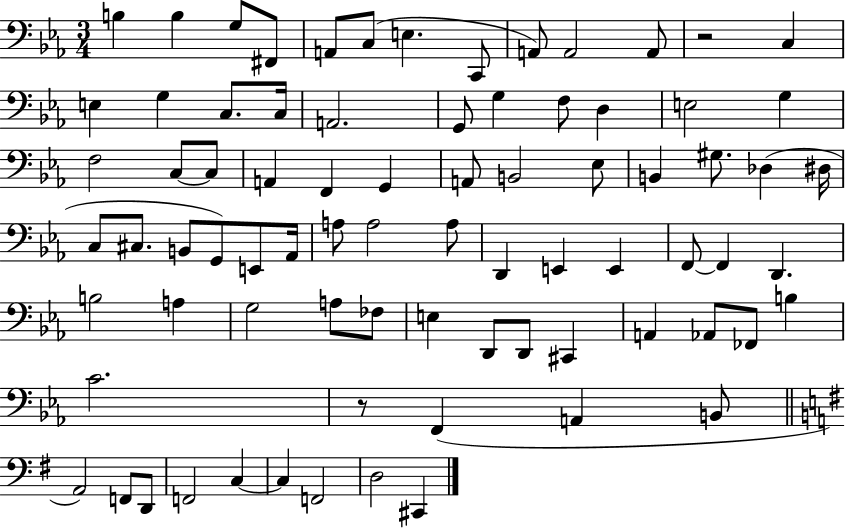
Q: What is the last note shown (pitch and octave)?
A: C#2